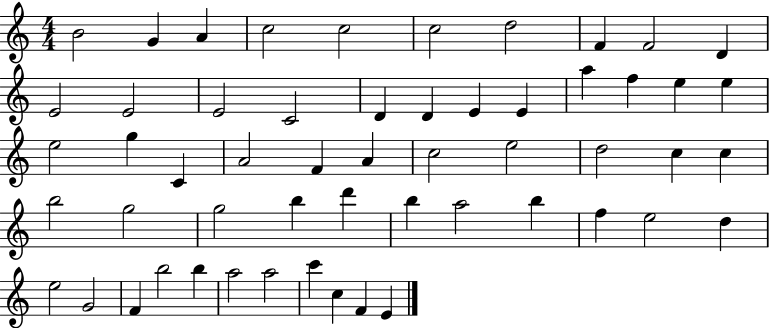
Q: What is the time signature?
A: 4/4